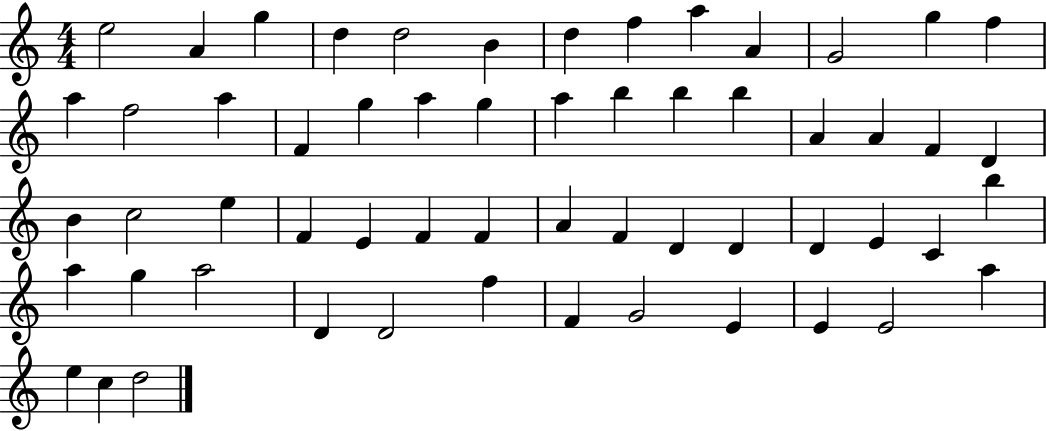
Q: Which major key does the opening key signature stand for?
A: C major